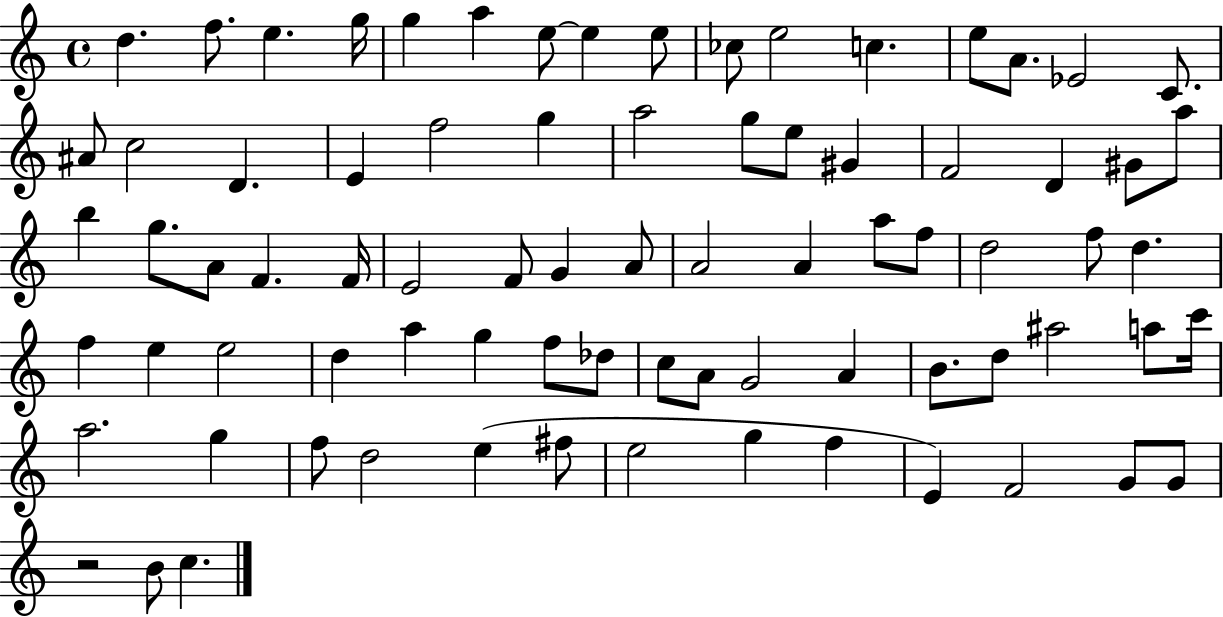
X:1
T:
M:C
L:1/8
K:C
d3 f3/2 e3 g/2 | g2 a2 e- e2 e | _c e4 =c3 | e A3/2 _E4 C3/2 |
^A c4 D3 | E2 f4 g2 | a4 g e ^G2 | F4 D2 ^G a |
b2 g3/2 A F3 F/2 | E4 F G2 A | A4 A2 a f | d4 f d3 |
f2 e2 e4 | d2 a2 g2 f _d | c A G4 A2 | B3/2 d ^a4 =a c'/2 |
a6 g2 | f d4 (e2 ^f | e4 g2 f2 | E2) F4 G G |
z4 B c3 |]